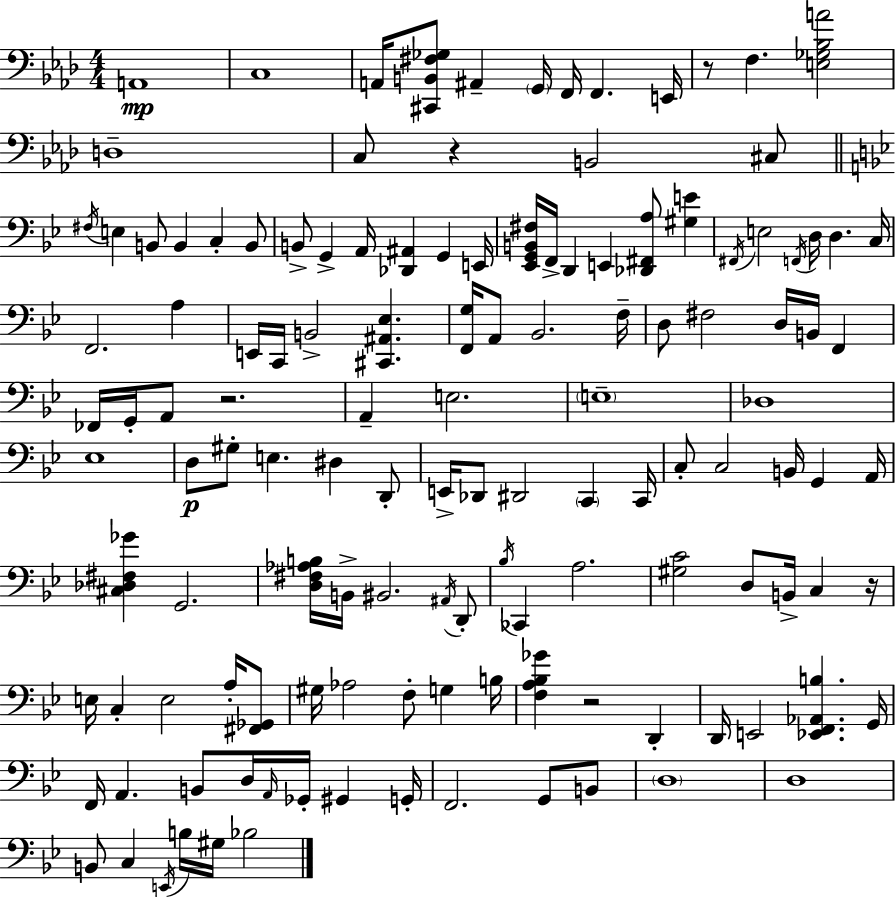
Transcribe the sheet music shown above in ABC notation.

X:1
T:
M:4/4
L:1/8
K:Fm clef=bass
!mp!=A,,8 | C,8 | =A,,/2 [^C,,=B,,^F,_G,] !tenuto!^A,,2 =G,,/2 =F,,/2 =F,,3 =E,,/2 | z F,3 [=E,_G,B,=A]4 |
!tenuto!=D,8 | C, z2 =B,,4 ^C, ||
K:Gm clef=bass
{/^F,/2} =E,2 =B,, =B,,2 .C,2 =B,, | !accent!=B,, !accent!G,,2 A,,/2 [_D,,^A,,]2 G,,2 =E,,/2 | [E,,G,,=B,,^F,]/2 !accent!=F,,/2 D,,2 =E,,2 [_D,,^F,,A,] [^G,=E]2 | {/^F,,/2} =E,4 {/=F,,/2} D,/2 D,3 C,/2 |
F,,6 A,2 | =E,,/2 C,,/2 !accent!=B,,4 [^C,,^A,,_E,]3 | [F,,G,]/2 A,, B,,6 !tenuto!F,/2 | D, ^F,4 D,/2 =B,,/2 =F,,2 |
_F,,/2 .G,,/2 A,, z6 | !tenuto!A,,2 =E,6 | !tenuto!=E,8 | _D,8 |
E,8 | !p!D, .^G, =E,3 ^D,2 .=D,, | !accent!=E,,/2 _D,, ^D,,4 C,,2 C,,/2 | .C, C,4 =B,,/2 G,,2 A,,/2 |
[^C,_D,^F,_G]2 =G,,6 | [D,^F,_A,=B,]/2 !accent!=B,,/2 ^B,,6 {/^A,,/2} .D,, | {/B,/2} _C,,2 A,6 | [^G,C]4 D, !accent!=B,,/2 C,2 z/2 |
=E,/2 .C,2 =E,4 .A,/2 [^F,,_G,,] | ^G,/2 _A,4 .F, =G,2 =B,/2 | [F,A,B,_G]2 z4 .D,,2 | D,,/2 =E,,4 [_E,,F,,_A,,=B,]3 G,,/2 |
F,,/2 A,,3 =B,, D,/2 {A,,/2} ._G,,/2 ^G,,2 .=G,,/2 | F,,6 G,, =B,, | D,8 | D,8 |
=B,, C,2 {/=E,,/2} =B,/2 ^G,/2 _B,4 |]